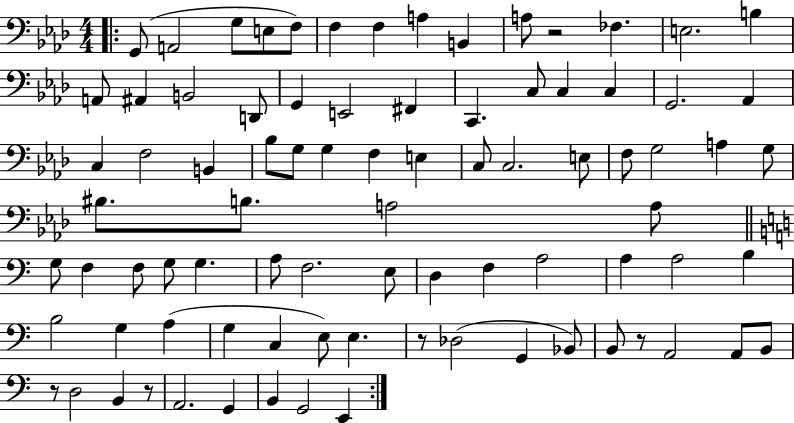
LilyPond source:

{
  \clef bass
  \numericTimeSignature
  \time 4/4
  \key aes \major
  \repeat volta 2 { \bar ".|:" g,8( a,2 g8 e8 f8) | f4 f4 a4 b,4 | a8 r2 fes4. | e2. b4 | \break a,8 ais,4 b,2 d,8 | g,4 e,2 fis,4 | c,4. c8 c4 c4 | g,2. aes,4 | \break c4 f2 b,4 | bes8 g8 g4 f4 e4 | c8 c2. e8 | f8 g2 a4 g8 | \break bis8. b8. a2 a8 | \bar "||" \break \key c \major g8 f4 f8 g8 g4. | a8 f2. e8 | d4 f4 a2 | a4 a2 b4 | \break b2 g4 a4( | g4 c4 e8) e4. | r8 des2( g,4 bes,8) | b,8 r8 a,2 a,8 b,8 | \break r8 d2 b,4 r8 | a,2. g,4 | b,4 g,2 e,4 | }
}